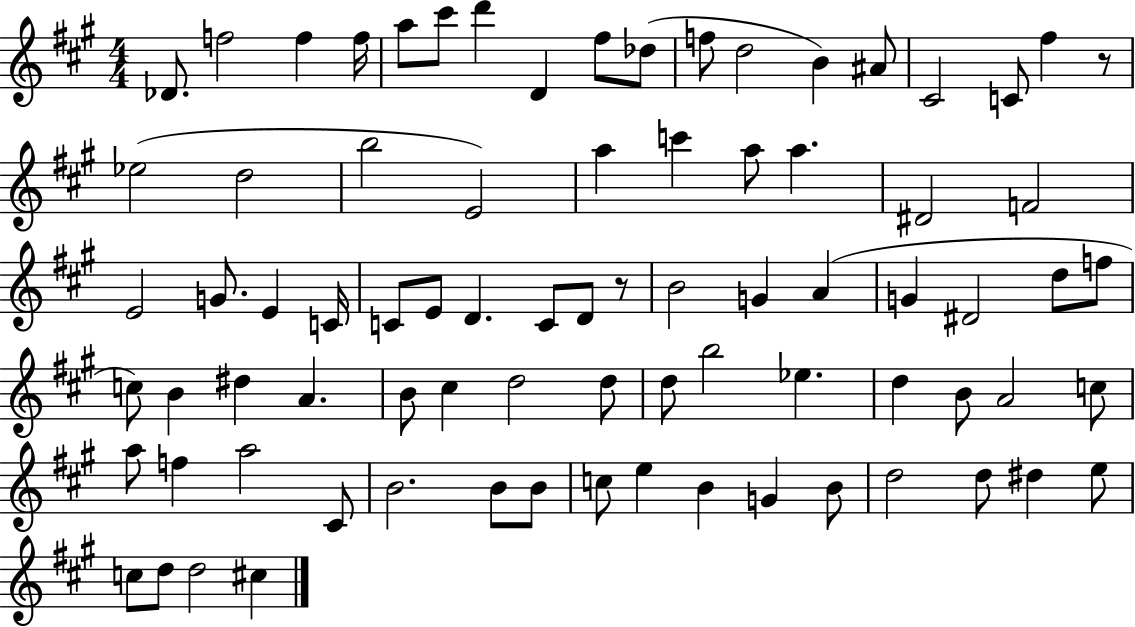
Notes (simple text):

Db4/e. F5/h F5/q F5/s A5/e C#6/e D6/q D4/q F#5/e Db5/e F5/e D5/h B4/q A#4/e C#4/h C4/e F#5/q R/e Eb5/h D5/h B5/h E4/h A5/q C6/q A5/e A5/q. D#4/h F4/h E4/h G4/e. E4/q C4/s C4/e E4/e D4/q. C4/e D4/e R/e B4/h G4/q A4/q G4/q D#4/h D5/e F5/e C5/e B4/q D#5/q A4/q. B4/e C#5/q D5/h D5/e D5/e B5/h Eb5/q. D5/q B4/e A4/h C5/e A5/e F5/q A5/h C#4/e B4/h. B4/e B4/e C5/e E5/q B4/q G4/q B4/e D5/h D5/e D#5/q E5/e C5/e D5/e D5/h C#5/q